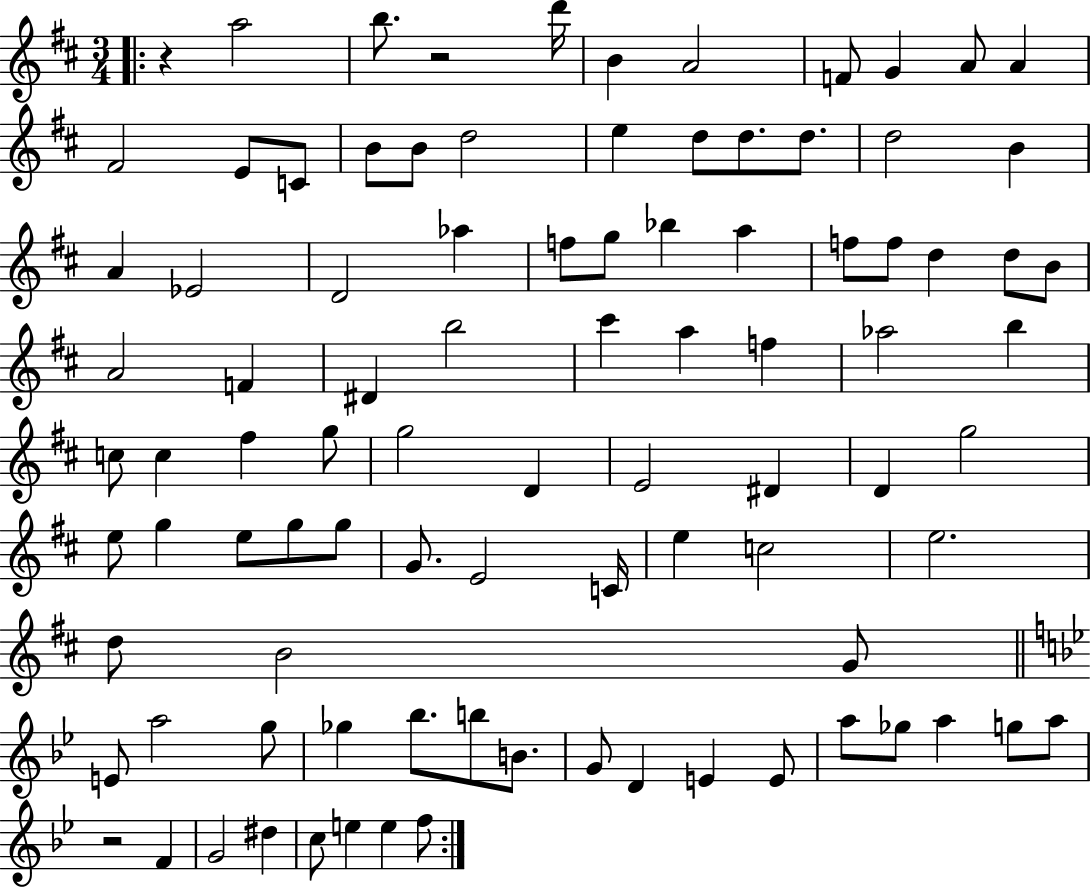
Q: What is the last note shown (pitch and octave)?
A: F5